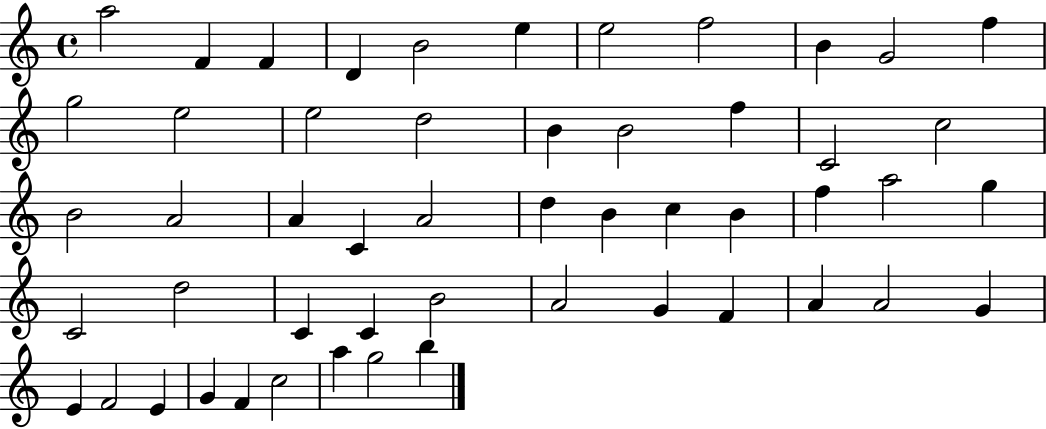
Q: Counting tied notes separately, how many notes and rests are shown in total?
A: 52